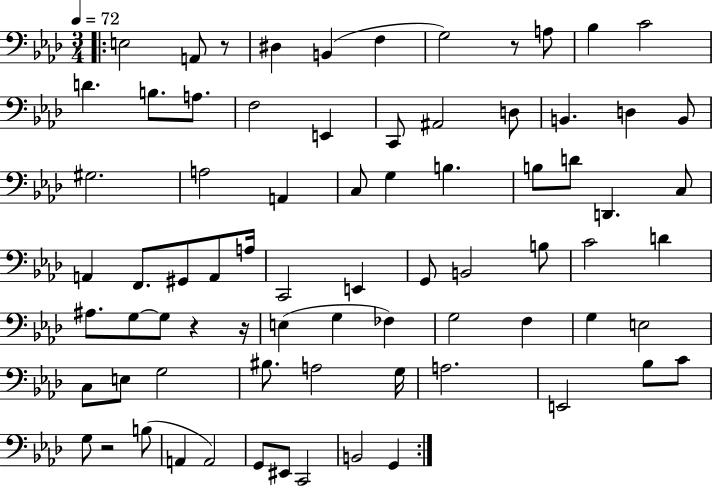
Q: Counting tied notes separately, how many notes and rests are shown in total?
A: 76